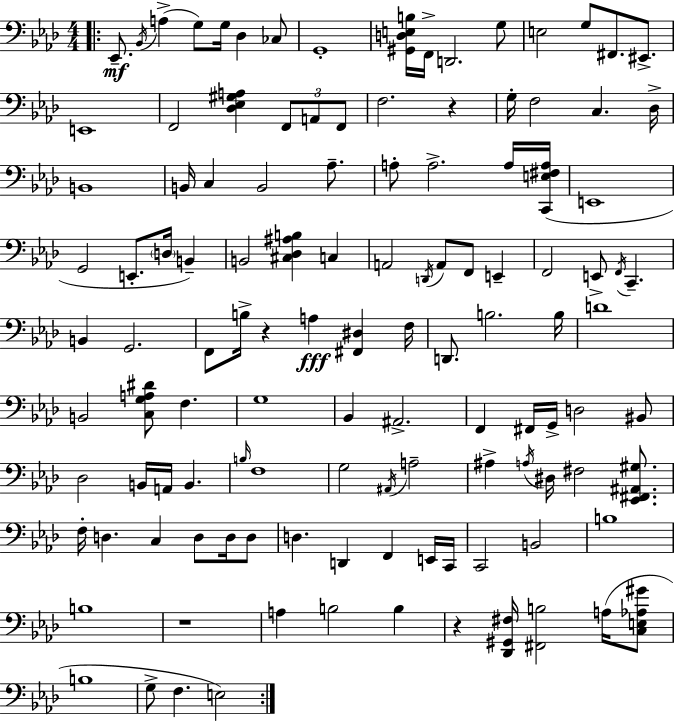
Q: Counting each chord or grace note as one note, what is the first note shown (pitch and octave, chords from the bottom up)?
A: Eb2